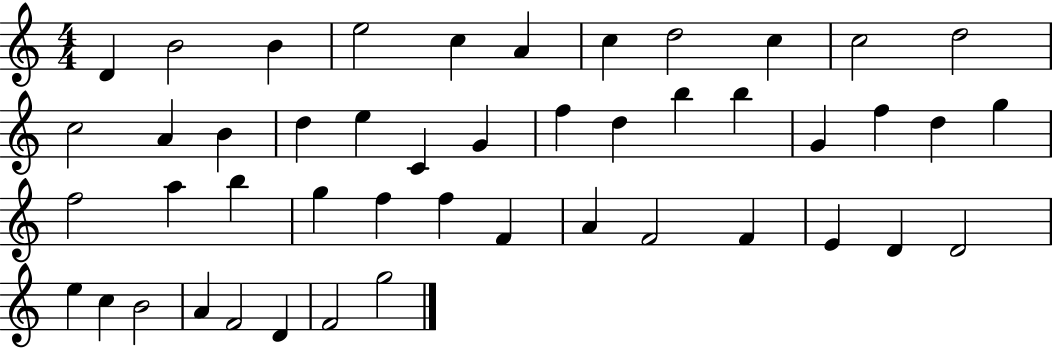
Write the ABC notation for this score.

X:1
T:
M:4/4
L:1/8
K:C
D2 B4 B2 | e4 c2 A2 | c2 d4 c2 | c4 d4 |
c4 A2 B2 | d2 e2 C2 G2 | f2 d2 b2 b2 | G2 f2 d2 g2 |
f4 a2 b2 | g2 f2 f2 F2 | A2 F4 F2 | E2 D2 D4 |
e2 c2 B4 | A2 F4 D2 | F4 g4 |]